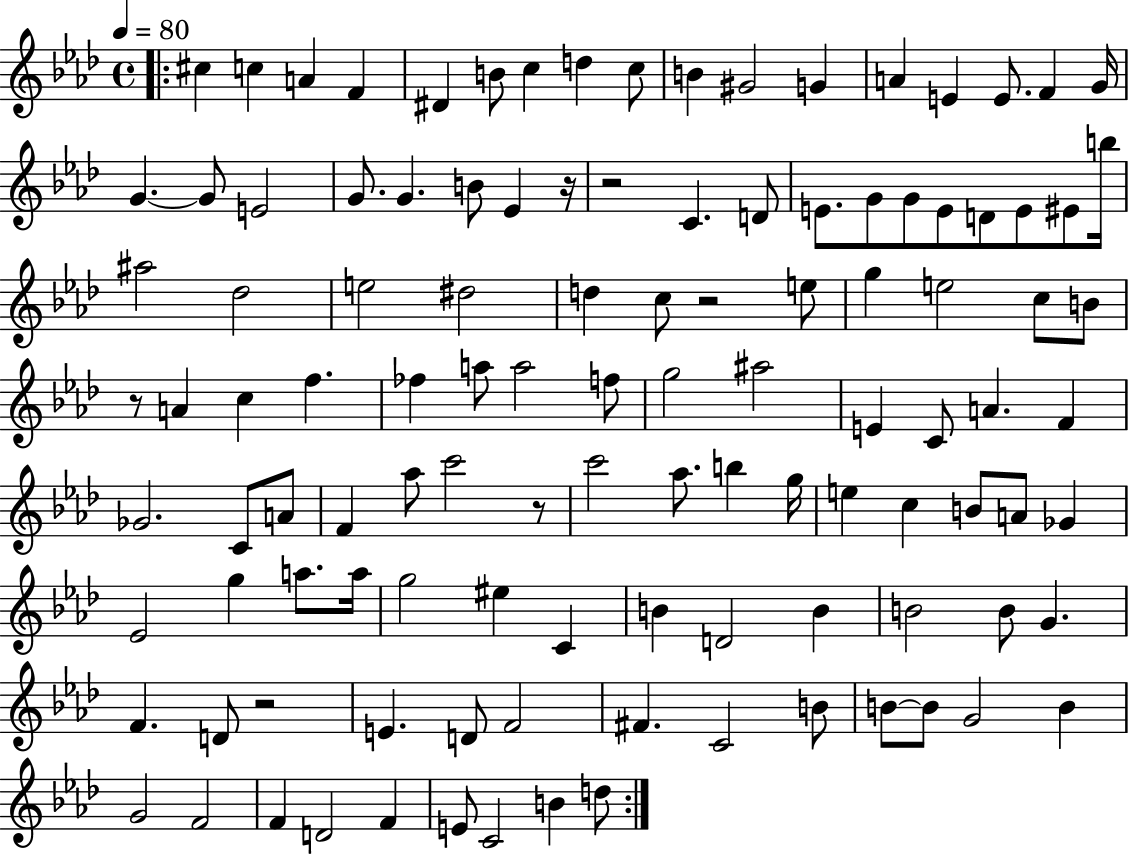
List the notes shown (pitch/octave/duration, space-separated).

C#5/q C5/q A4/q F4/q D#4/q B4/e C5/q D5/q C5/e B4/q G#4/h G4/q A4/q E4/q E4/e. F4/q G4/s G4/q. G4/e E4/h G4/e. G4/q. B4/e Eb4/q R/s R/h C4/q. D4/e E4/e. G4/e G4/e E4/e D4/e E4/e E#4/e B5/s A#5/h Db5/h E5/h D#5/h D5/q C5/e R/h E5/e G5/q E5/h C5/e B4/e R/e A4/q C5/q F5/q. Fb5/q A5/e A5/h F5/e G5/h A#5/h E4/q C4/e A4/q. F4/q Gb4/h. C4/e A4/e F4/q Ab5/e C6/h R/e C6/h Ab5/e. B5/q G5/s E5/q C5/q B4/e A4/e Gb4/q Eb4/h G5/q A5/e. A5/s G5/h E#5/q C4/q B4/q D4/h B4/q B4/h B4/e G4/q. F4/q. D4/e R/h E4/q. D4/e F4/h F#4/q. C4/h B4/e B4/e B4/e G4/h B4/q G4/h F4/h F4/q D4/h F4/q E4/e C4/h B4/q D5/e